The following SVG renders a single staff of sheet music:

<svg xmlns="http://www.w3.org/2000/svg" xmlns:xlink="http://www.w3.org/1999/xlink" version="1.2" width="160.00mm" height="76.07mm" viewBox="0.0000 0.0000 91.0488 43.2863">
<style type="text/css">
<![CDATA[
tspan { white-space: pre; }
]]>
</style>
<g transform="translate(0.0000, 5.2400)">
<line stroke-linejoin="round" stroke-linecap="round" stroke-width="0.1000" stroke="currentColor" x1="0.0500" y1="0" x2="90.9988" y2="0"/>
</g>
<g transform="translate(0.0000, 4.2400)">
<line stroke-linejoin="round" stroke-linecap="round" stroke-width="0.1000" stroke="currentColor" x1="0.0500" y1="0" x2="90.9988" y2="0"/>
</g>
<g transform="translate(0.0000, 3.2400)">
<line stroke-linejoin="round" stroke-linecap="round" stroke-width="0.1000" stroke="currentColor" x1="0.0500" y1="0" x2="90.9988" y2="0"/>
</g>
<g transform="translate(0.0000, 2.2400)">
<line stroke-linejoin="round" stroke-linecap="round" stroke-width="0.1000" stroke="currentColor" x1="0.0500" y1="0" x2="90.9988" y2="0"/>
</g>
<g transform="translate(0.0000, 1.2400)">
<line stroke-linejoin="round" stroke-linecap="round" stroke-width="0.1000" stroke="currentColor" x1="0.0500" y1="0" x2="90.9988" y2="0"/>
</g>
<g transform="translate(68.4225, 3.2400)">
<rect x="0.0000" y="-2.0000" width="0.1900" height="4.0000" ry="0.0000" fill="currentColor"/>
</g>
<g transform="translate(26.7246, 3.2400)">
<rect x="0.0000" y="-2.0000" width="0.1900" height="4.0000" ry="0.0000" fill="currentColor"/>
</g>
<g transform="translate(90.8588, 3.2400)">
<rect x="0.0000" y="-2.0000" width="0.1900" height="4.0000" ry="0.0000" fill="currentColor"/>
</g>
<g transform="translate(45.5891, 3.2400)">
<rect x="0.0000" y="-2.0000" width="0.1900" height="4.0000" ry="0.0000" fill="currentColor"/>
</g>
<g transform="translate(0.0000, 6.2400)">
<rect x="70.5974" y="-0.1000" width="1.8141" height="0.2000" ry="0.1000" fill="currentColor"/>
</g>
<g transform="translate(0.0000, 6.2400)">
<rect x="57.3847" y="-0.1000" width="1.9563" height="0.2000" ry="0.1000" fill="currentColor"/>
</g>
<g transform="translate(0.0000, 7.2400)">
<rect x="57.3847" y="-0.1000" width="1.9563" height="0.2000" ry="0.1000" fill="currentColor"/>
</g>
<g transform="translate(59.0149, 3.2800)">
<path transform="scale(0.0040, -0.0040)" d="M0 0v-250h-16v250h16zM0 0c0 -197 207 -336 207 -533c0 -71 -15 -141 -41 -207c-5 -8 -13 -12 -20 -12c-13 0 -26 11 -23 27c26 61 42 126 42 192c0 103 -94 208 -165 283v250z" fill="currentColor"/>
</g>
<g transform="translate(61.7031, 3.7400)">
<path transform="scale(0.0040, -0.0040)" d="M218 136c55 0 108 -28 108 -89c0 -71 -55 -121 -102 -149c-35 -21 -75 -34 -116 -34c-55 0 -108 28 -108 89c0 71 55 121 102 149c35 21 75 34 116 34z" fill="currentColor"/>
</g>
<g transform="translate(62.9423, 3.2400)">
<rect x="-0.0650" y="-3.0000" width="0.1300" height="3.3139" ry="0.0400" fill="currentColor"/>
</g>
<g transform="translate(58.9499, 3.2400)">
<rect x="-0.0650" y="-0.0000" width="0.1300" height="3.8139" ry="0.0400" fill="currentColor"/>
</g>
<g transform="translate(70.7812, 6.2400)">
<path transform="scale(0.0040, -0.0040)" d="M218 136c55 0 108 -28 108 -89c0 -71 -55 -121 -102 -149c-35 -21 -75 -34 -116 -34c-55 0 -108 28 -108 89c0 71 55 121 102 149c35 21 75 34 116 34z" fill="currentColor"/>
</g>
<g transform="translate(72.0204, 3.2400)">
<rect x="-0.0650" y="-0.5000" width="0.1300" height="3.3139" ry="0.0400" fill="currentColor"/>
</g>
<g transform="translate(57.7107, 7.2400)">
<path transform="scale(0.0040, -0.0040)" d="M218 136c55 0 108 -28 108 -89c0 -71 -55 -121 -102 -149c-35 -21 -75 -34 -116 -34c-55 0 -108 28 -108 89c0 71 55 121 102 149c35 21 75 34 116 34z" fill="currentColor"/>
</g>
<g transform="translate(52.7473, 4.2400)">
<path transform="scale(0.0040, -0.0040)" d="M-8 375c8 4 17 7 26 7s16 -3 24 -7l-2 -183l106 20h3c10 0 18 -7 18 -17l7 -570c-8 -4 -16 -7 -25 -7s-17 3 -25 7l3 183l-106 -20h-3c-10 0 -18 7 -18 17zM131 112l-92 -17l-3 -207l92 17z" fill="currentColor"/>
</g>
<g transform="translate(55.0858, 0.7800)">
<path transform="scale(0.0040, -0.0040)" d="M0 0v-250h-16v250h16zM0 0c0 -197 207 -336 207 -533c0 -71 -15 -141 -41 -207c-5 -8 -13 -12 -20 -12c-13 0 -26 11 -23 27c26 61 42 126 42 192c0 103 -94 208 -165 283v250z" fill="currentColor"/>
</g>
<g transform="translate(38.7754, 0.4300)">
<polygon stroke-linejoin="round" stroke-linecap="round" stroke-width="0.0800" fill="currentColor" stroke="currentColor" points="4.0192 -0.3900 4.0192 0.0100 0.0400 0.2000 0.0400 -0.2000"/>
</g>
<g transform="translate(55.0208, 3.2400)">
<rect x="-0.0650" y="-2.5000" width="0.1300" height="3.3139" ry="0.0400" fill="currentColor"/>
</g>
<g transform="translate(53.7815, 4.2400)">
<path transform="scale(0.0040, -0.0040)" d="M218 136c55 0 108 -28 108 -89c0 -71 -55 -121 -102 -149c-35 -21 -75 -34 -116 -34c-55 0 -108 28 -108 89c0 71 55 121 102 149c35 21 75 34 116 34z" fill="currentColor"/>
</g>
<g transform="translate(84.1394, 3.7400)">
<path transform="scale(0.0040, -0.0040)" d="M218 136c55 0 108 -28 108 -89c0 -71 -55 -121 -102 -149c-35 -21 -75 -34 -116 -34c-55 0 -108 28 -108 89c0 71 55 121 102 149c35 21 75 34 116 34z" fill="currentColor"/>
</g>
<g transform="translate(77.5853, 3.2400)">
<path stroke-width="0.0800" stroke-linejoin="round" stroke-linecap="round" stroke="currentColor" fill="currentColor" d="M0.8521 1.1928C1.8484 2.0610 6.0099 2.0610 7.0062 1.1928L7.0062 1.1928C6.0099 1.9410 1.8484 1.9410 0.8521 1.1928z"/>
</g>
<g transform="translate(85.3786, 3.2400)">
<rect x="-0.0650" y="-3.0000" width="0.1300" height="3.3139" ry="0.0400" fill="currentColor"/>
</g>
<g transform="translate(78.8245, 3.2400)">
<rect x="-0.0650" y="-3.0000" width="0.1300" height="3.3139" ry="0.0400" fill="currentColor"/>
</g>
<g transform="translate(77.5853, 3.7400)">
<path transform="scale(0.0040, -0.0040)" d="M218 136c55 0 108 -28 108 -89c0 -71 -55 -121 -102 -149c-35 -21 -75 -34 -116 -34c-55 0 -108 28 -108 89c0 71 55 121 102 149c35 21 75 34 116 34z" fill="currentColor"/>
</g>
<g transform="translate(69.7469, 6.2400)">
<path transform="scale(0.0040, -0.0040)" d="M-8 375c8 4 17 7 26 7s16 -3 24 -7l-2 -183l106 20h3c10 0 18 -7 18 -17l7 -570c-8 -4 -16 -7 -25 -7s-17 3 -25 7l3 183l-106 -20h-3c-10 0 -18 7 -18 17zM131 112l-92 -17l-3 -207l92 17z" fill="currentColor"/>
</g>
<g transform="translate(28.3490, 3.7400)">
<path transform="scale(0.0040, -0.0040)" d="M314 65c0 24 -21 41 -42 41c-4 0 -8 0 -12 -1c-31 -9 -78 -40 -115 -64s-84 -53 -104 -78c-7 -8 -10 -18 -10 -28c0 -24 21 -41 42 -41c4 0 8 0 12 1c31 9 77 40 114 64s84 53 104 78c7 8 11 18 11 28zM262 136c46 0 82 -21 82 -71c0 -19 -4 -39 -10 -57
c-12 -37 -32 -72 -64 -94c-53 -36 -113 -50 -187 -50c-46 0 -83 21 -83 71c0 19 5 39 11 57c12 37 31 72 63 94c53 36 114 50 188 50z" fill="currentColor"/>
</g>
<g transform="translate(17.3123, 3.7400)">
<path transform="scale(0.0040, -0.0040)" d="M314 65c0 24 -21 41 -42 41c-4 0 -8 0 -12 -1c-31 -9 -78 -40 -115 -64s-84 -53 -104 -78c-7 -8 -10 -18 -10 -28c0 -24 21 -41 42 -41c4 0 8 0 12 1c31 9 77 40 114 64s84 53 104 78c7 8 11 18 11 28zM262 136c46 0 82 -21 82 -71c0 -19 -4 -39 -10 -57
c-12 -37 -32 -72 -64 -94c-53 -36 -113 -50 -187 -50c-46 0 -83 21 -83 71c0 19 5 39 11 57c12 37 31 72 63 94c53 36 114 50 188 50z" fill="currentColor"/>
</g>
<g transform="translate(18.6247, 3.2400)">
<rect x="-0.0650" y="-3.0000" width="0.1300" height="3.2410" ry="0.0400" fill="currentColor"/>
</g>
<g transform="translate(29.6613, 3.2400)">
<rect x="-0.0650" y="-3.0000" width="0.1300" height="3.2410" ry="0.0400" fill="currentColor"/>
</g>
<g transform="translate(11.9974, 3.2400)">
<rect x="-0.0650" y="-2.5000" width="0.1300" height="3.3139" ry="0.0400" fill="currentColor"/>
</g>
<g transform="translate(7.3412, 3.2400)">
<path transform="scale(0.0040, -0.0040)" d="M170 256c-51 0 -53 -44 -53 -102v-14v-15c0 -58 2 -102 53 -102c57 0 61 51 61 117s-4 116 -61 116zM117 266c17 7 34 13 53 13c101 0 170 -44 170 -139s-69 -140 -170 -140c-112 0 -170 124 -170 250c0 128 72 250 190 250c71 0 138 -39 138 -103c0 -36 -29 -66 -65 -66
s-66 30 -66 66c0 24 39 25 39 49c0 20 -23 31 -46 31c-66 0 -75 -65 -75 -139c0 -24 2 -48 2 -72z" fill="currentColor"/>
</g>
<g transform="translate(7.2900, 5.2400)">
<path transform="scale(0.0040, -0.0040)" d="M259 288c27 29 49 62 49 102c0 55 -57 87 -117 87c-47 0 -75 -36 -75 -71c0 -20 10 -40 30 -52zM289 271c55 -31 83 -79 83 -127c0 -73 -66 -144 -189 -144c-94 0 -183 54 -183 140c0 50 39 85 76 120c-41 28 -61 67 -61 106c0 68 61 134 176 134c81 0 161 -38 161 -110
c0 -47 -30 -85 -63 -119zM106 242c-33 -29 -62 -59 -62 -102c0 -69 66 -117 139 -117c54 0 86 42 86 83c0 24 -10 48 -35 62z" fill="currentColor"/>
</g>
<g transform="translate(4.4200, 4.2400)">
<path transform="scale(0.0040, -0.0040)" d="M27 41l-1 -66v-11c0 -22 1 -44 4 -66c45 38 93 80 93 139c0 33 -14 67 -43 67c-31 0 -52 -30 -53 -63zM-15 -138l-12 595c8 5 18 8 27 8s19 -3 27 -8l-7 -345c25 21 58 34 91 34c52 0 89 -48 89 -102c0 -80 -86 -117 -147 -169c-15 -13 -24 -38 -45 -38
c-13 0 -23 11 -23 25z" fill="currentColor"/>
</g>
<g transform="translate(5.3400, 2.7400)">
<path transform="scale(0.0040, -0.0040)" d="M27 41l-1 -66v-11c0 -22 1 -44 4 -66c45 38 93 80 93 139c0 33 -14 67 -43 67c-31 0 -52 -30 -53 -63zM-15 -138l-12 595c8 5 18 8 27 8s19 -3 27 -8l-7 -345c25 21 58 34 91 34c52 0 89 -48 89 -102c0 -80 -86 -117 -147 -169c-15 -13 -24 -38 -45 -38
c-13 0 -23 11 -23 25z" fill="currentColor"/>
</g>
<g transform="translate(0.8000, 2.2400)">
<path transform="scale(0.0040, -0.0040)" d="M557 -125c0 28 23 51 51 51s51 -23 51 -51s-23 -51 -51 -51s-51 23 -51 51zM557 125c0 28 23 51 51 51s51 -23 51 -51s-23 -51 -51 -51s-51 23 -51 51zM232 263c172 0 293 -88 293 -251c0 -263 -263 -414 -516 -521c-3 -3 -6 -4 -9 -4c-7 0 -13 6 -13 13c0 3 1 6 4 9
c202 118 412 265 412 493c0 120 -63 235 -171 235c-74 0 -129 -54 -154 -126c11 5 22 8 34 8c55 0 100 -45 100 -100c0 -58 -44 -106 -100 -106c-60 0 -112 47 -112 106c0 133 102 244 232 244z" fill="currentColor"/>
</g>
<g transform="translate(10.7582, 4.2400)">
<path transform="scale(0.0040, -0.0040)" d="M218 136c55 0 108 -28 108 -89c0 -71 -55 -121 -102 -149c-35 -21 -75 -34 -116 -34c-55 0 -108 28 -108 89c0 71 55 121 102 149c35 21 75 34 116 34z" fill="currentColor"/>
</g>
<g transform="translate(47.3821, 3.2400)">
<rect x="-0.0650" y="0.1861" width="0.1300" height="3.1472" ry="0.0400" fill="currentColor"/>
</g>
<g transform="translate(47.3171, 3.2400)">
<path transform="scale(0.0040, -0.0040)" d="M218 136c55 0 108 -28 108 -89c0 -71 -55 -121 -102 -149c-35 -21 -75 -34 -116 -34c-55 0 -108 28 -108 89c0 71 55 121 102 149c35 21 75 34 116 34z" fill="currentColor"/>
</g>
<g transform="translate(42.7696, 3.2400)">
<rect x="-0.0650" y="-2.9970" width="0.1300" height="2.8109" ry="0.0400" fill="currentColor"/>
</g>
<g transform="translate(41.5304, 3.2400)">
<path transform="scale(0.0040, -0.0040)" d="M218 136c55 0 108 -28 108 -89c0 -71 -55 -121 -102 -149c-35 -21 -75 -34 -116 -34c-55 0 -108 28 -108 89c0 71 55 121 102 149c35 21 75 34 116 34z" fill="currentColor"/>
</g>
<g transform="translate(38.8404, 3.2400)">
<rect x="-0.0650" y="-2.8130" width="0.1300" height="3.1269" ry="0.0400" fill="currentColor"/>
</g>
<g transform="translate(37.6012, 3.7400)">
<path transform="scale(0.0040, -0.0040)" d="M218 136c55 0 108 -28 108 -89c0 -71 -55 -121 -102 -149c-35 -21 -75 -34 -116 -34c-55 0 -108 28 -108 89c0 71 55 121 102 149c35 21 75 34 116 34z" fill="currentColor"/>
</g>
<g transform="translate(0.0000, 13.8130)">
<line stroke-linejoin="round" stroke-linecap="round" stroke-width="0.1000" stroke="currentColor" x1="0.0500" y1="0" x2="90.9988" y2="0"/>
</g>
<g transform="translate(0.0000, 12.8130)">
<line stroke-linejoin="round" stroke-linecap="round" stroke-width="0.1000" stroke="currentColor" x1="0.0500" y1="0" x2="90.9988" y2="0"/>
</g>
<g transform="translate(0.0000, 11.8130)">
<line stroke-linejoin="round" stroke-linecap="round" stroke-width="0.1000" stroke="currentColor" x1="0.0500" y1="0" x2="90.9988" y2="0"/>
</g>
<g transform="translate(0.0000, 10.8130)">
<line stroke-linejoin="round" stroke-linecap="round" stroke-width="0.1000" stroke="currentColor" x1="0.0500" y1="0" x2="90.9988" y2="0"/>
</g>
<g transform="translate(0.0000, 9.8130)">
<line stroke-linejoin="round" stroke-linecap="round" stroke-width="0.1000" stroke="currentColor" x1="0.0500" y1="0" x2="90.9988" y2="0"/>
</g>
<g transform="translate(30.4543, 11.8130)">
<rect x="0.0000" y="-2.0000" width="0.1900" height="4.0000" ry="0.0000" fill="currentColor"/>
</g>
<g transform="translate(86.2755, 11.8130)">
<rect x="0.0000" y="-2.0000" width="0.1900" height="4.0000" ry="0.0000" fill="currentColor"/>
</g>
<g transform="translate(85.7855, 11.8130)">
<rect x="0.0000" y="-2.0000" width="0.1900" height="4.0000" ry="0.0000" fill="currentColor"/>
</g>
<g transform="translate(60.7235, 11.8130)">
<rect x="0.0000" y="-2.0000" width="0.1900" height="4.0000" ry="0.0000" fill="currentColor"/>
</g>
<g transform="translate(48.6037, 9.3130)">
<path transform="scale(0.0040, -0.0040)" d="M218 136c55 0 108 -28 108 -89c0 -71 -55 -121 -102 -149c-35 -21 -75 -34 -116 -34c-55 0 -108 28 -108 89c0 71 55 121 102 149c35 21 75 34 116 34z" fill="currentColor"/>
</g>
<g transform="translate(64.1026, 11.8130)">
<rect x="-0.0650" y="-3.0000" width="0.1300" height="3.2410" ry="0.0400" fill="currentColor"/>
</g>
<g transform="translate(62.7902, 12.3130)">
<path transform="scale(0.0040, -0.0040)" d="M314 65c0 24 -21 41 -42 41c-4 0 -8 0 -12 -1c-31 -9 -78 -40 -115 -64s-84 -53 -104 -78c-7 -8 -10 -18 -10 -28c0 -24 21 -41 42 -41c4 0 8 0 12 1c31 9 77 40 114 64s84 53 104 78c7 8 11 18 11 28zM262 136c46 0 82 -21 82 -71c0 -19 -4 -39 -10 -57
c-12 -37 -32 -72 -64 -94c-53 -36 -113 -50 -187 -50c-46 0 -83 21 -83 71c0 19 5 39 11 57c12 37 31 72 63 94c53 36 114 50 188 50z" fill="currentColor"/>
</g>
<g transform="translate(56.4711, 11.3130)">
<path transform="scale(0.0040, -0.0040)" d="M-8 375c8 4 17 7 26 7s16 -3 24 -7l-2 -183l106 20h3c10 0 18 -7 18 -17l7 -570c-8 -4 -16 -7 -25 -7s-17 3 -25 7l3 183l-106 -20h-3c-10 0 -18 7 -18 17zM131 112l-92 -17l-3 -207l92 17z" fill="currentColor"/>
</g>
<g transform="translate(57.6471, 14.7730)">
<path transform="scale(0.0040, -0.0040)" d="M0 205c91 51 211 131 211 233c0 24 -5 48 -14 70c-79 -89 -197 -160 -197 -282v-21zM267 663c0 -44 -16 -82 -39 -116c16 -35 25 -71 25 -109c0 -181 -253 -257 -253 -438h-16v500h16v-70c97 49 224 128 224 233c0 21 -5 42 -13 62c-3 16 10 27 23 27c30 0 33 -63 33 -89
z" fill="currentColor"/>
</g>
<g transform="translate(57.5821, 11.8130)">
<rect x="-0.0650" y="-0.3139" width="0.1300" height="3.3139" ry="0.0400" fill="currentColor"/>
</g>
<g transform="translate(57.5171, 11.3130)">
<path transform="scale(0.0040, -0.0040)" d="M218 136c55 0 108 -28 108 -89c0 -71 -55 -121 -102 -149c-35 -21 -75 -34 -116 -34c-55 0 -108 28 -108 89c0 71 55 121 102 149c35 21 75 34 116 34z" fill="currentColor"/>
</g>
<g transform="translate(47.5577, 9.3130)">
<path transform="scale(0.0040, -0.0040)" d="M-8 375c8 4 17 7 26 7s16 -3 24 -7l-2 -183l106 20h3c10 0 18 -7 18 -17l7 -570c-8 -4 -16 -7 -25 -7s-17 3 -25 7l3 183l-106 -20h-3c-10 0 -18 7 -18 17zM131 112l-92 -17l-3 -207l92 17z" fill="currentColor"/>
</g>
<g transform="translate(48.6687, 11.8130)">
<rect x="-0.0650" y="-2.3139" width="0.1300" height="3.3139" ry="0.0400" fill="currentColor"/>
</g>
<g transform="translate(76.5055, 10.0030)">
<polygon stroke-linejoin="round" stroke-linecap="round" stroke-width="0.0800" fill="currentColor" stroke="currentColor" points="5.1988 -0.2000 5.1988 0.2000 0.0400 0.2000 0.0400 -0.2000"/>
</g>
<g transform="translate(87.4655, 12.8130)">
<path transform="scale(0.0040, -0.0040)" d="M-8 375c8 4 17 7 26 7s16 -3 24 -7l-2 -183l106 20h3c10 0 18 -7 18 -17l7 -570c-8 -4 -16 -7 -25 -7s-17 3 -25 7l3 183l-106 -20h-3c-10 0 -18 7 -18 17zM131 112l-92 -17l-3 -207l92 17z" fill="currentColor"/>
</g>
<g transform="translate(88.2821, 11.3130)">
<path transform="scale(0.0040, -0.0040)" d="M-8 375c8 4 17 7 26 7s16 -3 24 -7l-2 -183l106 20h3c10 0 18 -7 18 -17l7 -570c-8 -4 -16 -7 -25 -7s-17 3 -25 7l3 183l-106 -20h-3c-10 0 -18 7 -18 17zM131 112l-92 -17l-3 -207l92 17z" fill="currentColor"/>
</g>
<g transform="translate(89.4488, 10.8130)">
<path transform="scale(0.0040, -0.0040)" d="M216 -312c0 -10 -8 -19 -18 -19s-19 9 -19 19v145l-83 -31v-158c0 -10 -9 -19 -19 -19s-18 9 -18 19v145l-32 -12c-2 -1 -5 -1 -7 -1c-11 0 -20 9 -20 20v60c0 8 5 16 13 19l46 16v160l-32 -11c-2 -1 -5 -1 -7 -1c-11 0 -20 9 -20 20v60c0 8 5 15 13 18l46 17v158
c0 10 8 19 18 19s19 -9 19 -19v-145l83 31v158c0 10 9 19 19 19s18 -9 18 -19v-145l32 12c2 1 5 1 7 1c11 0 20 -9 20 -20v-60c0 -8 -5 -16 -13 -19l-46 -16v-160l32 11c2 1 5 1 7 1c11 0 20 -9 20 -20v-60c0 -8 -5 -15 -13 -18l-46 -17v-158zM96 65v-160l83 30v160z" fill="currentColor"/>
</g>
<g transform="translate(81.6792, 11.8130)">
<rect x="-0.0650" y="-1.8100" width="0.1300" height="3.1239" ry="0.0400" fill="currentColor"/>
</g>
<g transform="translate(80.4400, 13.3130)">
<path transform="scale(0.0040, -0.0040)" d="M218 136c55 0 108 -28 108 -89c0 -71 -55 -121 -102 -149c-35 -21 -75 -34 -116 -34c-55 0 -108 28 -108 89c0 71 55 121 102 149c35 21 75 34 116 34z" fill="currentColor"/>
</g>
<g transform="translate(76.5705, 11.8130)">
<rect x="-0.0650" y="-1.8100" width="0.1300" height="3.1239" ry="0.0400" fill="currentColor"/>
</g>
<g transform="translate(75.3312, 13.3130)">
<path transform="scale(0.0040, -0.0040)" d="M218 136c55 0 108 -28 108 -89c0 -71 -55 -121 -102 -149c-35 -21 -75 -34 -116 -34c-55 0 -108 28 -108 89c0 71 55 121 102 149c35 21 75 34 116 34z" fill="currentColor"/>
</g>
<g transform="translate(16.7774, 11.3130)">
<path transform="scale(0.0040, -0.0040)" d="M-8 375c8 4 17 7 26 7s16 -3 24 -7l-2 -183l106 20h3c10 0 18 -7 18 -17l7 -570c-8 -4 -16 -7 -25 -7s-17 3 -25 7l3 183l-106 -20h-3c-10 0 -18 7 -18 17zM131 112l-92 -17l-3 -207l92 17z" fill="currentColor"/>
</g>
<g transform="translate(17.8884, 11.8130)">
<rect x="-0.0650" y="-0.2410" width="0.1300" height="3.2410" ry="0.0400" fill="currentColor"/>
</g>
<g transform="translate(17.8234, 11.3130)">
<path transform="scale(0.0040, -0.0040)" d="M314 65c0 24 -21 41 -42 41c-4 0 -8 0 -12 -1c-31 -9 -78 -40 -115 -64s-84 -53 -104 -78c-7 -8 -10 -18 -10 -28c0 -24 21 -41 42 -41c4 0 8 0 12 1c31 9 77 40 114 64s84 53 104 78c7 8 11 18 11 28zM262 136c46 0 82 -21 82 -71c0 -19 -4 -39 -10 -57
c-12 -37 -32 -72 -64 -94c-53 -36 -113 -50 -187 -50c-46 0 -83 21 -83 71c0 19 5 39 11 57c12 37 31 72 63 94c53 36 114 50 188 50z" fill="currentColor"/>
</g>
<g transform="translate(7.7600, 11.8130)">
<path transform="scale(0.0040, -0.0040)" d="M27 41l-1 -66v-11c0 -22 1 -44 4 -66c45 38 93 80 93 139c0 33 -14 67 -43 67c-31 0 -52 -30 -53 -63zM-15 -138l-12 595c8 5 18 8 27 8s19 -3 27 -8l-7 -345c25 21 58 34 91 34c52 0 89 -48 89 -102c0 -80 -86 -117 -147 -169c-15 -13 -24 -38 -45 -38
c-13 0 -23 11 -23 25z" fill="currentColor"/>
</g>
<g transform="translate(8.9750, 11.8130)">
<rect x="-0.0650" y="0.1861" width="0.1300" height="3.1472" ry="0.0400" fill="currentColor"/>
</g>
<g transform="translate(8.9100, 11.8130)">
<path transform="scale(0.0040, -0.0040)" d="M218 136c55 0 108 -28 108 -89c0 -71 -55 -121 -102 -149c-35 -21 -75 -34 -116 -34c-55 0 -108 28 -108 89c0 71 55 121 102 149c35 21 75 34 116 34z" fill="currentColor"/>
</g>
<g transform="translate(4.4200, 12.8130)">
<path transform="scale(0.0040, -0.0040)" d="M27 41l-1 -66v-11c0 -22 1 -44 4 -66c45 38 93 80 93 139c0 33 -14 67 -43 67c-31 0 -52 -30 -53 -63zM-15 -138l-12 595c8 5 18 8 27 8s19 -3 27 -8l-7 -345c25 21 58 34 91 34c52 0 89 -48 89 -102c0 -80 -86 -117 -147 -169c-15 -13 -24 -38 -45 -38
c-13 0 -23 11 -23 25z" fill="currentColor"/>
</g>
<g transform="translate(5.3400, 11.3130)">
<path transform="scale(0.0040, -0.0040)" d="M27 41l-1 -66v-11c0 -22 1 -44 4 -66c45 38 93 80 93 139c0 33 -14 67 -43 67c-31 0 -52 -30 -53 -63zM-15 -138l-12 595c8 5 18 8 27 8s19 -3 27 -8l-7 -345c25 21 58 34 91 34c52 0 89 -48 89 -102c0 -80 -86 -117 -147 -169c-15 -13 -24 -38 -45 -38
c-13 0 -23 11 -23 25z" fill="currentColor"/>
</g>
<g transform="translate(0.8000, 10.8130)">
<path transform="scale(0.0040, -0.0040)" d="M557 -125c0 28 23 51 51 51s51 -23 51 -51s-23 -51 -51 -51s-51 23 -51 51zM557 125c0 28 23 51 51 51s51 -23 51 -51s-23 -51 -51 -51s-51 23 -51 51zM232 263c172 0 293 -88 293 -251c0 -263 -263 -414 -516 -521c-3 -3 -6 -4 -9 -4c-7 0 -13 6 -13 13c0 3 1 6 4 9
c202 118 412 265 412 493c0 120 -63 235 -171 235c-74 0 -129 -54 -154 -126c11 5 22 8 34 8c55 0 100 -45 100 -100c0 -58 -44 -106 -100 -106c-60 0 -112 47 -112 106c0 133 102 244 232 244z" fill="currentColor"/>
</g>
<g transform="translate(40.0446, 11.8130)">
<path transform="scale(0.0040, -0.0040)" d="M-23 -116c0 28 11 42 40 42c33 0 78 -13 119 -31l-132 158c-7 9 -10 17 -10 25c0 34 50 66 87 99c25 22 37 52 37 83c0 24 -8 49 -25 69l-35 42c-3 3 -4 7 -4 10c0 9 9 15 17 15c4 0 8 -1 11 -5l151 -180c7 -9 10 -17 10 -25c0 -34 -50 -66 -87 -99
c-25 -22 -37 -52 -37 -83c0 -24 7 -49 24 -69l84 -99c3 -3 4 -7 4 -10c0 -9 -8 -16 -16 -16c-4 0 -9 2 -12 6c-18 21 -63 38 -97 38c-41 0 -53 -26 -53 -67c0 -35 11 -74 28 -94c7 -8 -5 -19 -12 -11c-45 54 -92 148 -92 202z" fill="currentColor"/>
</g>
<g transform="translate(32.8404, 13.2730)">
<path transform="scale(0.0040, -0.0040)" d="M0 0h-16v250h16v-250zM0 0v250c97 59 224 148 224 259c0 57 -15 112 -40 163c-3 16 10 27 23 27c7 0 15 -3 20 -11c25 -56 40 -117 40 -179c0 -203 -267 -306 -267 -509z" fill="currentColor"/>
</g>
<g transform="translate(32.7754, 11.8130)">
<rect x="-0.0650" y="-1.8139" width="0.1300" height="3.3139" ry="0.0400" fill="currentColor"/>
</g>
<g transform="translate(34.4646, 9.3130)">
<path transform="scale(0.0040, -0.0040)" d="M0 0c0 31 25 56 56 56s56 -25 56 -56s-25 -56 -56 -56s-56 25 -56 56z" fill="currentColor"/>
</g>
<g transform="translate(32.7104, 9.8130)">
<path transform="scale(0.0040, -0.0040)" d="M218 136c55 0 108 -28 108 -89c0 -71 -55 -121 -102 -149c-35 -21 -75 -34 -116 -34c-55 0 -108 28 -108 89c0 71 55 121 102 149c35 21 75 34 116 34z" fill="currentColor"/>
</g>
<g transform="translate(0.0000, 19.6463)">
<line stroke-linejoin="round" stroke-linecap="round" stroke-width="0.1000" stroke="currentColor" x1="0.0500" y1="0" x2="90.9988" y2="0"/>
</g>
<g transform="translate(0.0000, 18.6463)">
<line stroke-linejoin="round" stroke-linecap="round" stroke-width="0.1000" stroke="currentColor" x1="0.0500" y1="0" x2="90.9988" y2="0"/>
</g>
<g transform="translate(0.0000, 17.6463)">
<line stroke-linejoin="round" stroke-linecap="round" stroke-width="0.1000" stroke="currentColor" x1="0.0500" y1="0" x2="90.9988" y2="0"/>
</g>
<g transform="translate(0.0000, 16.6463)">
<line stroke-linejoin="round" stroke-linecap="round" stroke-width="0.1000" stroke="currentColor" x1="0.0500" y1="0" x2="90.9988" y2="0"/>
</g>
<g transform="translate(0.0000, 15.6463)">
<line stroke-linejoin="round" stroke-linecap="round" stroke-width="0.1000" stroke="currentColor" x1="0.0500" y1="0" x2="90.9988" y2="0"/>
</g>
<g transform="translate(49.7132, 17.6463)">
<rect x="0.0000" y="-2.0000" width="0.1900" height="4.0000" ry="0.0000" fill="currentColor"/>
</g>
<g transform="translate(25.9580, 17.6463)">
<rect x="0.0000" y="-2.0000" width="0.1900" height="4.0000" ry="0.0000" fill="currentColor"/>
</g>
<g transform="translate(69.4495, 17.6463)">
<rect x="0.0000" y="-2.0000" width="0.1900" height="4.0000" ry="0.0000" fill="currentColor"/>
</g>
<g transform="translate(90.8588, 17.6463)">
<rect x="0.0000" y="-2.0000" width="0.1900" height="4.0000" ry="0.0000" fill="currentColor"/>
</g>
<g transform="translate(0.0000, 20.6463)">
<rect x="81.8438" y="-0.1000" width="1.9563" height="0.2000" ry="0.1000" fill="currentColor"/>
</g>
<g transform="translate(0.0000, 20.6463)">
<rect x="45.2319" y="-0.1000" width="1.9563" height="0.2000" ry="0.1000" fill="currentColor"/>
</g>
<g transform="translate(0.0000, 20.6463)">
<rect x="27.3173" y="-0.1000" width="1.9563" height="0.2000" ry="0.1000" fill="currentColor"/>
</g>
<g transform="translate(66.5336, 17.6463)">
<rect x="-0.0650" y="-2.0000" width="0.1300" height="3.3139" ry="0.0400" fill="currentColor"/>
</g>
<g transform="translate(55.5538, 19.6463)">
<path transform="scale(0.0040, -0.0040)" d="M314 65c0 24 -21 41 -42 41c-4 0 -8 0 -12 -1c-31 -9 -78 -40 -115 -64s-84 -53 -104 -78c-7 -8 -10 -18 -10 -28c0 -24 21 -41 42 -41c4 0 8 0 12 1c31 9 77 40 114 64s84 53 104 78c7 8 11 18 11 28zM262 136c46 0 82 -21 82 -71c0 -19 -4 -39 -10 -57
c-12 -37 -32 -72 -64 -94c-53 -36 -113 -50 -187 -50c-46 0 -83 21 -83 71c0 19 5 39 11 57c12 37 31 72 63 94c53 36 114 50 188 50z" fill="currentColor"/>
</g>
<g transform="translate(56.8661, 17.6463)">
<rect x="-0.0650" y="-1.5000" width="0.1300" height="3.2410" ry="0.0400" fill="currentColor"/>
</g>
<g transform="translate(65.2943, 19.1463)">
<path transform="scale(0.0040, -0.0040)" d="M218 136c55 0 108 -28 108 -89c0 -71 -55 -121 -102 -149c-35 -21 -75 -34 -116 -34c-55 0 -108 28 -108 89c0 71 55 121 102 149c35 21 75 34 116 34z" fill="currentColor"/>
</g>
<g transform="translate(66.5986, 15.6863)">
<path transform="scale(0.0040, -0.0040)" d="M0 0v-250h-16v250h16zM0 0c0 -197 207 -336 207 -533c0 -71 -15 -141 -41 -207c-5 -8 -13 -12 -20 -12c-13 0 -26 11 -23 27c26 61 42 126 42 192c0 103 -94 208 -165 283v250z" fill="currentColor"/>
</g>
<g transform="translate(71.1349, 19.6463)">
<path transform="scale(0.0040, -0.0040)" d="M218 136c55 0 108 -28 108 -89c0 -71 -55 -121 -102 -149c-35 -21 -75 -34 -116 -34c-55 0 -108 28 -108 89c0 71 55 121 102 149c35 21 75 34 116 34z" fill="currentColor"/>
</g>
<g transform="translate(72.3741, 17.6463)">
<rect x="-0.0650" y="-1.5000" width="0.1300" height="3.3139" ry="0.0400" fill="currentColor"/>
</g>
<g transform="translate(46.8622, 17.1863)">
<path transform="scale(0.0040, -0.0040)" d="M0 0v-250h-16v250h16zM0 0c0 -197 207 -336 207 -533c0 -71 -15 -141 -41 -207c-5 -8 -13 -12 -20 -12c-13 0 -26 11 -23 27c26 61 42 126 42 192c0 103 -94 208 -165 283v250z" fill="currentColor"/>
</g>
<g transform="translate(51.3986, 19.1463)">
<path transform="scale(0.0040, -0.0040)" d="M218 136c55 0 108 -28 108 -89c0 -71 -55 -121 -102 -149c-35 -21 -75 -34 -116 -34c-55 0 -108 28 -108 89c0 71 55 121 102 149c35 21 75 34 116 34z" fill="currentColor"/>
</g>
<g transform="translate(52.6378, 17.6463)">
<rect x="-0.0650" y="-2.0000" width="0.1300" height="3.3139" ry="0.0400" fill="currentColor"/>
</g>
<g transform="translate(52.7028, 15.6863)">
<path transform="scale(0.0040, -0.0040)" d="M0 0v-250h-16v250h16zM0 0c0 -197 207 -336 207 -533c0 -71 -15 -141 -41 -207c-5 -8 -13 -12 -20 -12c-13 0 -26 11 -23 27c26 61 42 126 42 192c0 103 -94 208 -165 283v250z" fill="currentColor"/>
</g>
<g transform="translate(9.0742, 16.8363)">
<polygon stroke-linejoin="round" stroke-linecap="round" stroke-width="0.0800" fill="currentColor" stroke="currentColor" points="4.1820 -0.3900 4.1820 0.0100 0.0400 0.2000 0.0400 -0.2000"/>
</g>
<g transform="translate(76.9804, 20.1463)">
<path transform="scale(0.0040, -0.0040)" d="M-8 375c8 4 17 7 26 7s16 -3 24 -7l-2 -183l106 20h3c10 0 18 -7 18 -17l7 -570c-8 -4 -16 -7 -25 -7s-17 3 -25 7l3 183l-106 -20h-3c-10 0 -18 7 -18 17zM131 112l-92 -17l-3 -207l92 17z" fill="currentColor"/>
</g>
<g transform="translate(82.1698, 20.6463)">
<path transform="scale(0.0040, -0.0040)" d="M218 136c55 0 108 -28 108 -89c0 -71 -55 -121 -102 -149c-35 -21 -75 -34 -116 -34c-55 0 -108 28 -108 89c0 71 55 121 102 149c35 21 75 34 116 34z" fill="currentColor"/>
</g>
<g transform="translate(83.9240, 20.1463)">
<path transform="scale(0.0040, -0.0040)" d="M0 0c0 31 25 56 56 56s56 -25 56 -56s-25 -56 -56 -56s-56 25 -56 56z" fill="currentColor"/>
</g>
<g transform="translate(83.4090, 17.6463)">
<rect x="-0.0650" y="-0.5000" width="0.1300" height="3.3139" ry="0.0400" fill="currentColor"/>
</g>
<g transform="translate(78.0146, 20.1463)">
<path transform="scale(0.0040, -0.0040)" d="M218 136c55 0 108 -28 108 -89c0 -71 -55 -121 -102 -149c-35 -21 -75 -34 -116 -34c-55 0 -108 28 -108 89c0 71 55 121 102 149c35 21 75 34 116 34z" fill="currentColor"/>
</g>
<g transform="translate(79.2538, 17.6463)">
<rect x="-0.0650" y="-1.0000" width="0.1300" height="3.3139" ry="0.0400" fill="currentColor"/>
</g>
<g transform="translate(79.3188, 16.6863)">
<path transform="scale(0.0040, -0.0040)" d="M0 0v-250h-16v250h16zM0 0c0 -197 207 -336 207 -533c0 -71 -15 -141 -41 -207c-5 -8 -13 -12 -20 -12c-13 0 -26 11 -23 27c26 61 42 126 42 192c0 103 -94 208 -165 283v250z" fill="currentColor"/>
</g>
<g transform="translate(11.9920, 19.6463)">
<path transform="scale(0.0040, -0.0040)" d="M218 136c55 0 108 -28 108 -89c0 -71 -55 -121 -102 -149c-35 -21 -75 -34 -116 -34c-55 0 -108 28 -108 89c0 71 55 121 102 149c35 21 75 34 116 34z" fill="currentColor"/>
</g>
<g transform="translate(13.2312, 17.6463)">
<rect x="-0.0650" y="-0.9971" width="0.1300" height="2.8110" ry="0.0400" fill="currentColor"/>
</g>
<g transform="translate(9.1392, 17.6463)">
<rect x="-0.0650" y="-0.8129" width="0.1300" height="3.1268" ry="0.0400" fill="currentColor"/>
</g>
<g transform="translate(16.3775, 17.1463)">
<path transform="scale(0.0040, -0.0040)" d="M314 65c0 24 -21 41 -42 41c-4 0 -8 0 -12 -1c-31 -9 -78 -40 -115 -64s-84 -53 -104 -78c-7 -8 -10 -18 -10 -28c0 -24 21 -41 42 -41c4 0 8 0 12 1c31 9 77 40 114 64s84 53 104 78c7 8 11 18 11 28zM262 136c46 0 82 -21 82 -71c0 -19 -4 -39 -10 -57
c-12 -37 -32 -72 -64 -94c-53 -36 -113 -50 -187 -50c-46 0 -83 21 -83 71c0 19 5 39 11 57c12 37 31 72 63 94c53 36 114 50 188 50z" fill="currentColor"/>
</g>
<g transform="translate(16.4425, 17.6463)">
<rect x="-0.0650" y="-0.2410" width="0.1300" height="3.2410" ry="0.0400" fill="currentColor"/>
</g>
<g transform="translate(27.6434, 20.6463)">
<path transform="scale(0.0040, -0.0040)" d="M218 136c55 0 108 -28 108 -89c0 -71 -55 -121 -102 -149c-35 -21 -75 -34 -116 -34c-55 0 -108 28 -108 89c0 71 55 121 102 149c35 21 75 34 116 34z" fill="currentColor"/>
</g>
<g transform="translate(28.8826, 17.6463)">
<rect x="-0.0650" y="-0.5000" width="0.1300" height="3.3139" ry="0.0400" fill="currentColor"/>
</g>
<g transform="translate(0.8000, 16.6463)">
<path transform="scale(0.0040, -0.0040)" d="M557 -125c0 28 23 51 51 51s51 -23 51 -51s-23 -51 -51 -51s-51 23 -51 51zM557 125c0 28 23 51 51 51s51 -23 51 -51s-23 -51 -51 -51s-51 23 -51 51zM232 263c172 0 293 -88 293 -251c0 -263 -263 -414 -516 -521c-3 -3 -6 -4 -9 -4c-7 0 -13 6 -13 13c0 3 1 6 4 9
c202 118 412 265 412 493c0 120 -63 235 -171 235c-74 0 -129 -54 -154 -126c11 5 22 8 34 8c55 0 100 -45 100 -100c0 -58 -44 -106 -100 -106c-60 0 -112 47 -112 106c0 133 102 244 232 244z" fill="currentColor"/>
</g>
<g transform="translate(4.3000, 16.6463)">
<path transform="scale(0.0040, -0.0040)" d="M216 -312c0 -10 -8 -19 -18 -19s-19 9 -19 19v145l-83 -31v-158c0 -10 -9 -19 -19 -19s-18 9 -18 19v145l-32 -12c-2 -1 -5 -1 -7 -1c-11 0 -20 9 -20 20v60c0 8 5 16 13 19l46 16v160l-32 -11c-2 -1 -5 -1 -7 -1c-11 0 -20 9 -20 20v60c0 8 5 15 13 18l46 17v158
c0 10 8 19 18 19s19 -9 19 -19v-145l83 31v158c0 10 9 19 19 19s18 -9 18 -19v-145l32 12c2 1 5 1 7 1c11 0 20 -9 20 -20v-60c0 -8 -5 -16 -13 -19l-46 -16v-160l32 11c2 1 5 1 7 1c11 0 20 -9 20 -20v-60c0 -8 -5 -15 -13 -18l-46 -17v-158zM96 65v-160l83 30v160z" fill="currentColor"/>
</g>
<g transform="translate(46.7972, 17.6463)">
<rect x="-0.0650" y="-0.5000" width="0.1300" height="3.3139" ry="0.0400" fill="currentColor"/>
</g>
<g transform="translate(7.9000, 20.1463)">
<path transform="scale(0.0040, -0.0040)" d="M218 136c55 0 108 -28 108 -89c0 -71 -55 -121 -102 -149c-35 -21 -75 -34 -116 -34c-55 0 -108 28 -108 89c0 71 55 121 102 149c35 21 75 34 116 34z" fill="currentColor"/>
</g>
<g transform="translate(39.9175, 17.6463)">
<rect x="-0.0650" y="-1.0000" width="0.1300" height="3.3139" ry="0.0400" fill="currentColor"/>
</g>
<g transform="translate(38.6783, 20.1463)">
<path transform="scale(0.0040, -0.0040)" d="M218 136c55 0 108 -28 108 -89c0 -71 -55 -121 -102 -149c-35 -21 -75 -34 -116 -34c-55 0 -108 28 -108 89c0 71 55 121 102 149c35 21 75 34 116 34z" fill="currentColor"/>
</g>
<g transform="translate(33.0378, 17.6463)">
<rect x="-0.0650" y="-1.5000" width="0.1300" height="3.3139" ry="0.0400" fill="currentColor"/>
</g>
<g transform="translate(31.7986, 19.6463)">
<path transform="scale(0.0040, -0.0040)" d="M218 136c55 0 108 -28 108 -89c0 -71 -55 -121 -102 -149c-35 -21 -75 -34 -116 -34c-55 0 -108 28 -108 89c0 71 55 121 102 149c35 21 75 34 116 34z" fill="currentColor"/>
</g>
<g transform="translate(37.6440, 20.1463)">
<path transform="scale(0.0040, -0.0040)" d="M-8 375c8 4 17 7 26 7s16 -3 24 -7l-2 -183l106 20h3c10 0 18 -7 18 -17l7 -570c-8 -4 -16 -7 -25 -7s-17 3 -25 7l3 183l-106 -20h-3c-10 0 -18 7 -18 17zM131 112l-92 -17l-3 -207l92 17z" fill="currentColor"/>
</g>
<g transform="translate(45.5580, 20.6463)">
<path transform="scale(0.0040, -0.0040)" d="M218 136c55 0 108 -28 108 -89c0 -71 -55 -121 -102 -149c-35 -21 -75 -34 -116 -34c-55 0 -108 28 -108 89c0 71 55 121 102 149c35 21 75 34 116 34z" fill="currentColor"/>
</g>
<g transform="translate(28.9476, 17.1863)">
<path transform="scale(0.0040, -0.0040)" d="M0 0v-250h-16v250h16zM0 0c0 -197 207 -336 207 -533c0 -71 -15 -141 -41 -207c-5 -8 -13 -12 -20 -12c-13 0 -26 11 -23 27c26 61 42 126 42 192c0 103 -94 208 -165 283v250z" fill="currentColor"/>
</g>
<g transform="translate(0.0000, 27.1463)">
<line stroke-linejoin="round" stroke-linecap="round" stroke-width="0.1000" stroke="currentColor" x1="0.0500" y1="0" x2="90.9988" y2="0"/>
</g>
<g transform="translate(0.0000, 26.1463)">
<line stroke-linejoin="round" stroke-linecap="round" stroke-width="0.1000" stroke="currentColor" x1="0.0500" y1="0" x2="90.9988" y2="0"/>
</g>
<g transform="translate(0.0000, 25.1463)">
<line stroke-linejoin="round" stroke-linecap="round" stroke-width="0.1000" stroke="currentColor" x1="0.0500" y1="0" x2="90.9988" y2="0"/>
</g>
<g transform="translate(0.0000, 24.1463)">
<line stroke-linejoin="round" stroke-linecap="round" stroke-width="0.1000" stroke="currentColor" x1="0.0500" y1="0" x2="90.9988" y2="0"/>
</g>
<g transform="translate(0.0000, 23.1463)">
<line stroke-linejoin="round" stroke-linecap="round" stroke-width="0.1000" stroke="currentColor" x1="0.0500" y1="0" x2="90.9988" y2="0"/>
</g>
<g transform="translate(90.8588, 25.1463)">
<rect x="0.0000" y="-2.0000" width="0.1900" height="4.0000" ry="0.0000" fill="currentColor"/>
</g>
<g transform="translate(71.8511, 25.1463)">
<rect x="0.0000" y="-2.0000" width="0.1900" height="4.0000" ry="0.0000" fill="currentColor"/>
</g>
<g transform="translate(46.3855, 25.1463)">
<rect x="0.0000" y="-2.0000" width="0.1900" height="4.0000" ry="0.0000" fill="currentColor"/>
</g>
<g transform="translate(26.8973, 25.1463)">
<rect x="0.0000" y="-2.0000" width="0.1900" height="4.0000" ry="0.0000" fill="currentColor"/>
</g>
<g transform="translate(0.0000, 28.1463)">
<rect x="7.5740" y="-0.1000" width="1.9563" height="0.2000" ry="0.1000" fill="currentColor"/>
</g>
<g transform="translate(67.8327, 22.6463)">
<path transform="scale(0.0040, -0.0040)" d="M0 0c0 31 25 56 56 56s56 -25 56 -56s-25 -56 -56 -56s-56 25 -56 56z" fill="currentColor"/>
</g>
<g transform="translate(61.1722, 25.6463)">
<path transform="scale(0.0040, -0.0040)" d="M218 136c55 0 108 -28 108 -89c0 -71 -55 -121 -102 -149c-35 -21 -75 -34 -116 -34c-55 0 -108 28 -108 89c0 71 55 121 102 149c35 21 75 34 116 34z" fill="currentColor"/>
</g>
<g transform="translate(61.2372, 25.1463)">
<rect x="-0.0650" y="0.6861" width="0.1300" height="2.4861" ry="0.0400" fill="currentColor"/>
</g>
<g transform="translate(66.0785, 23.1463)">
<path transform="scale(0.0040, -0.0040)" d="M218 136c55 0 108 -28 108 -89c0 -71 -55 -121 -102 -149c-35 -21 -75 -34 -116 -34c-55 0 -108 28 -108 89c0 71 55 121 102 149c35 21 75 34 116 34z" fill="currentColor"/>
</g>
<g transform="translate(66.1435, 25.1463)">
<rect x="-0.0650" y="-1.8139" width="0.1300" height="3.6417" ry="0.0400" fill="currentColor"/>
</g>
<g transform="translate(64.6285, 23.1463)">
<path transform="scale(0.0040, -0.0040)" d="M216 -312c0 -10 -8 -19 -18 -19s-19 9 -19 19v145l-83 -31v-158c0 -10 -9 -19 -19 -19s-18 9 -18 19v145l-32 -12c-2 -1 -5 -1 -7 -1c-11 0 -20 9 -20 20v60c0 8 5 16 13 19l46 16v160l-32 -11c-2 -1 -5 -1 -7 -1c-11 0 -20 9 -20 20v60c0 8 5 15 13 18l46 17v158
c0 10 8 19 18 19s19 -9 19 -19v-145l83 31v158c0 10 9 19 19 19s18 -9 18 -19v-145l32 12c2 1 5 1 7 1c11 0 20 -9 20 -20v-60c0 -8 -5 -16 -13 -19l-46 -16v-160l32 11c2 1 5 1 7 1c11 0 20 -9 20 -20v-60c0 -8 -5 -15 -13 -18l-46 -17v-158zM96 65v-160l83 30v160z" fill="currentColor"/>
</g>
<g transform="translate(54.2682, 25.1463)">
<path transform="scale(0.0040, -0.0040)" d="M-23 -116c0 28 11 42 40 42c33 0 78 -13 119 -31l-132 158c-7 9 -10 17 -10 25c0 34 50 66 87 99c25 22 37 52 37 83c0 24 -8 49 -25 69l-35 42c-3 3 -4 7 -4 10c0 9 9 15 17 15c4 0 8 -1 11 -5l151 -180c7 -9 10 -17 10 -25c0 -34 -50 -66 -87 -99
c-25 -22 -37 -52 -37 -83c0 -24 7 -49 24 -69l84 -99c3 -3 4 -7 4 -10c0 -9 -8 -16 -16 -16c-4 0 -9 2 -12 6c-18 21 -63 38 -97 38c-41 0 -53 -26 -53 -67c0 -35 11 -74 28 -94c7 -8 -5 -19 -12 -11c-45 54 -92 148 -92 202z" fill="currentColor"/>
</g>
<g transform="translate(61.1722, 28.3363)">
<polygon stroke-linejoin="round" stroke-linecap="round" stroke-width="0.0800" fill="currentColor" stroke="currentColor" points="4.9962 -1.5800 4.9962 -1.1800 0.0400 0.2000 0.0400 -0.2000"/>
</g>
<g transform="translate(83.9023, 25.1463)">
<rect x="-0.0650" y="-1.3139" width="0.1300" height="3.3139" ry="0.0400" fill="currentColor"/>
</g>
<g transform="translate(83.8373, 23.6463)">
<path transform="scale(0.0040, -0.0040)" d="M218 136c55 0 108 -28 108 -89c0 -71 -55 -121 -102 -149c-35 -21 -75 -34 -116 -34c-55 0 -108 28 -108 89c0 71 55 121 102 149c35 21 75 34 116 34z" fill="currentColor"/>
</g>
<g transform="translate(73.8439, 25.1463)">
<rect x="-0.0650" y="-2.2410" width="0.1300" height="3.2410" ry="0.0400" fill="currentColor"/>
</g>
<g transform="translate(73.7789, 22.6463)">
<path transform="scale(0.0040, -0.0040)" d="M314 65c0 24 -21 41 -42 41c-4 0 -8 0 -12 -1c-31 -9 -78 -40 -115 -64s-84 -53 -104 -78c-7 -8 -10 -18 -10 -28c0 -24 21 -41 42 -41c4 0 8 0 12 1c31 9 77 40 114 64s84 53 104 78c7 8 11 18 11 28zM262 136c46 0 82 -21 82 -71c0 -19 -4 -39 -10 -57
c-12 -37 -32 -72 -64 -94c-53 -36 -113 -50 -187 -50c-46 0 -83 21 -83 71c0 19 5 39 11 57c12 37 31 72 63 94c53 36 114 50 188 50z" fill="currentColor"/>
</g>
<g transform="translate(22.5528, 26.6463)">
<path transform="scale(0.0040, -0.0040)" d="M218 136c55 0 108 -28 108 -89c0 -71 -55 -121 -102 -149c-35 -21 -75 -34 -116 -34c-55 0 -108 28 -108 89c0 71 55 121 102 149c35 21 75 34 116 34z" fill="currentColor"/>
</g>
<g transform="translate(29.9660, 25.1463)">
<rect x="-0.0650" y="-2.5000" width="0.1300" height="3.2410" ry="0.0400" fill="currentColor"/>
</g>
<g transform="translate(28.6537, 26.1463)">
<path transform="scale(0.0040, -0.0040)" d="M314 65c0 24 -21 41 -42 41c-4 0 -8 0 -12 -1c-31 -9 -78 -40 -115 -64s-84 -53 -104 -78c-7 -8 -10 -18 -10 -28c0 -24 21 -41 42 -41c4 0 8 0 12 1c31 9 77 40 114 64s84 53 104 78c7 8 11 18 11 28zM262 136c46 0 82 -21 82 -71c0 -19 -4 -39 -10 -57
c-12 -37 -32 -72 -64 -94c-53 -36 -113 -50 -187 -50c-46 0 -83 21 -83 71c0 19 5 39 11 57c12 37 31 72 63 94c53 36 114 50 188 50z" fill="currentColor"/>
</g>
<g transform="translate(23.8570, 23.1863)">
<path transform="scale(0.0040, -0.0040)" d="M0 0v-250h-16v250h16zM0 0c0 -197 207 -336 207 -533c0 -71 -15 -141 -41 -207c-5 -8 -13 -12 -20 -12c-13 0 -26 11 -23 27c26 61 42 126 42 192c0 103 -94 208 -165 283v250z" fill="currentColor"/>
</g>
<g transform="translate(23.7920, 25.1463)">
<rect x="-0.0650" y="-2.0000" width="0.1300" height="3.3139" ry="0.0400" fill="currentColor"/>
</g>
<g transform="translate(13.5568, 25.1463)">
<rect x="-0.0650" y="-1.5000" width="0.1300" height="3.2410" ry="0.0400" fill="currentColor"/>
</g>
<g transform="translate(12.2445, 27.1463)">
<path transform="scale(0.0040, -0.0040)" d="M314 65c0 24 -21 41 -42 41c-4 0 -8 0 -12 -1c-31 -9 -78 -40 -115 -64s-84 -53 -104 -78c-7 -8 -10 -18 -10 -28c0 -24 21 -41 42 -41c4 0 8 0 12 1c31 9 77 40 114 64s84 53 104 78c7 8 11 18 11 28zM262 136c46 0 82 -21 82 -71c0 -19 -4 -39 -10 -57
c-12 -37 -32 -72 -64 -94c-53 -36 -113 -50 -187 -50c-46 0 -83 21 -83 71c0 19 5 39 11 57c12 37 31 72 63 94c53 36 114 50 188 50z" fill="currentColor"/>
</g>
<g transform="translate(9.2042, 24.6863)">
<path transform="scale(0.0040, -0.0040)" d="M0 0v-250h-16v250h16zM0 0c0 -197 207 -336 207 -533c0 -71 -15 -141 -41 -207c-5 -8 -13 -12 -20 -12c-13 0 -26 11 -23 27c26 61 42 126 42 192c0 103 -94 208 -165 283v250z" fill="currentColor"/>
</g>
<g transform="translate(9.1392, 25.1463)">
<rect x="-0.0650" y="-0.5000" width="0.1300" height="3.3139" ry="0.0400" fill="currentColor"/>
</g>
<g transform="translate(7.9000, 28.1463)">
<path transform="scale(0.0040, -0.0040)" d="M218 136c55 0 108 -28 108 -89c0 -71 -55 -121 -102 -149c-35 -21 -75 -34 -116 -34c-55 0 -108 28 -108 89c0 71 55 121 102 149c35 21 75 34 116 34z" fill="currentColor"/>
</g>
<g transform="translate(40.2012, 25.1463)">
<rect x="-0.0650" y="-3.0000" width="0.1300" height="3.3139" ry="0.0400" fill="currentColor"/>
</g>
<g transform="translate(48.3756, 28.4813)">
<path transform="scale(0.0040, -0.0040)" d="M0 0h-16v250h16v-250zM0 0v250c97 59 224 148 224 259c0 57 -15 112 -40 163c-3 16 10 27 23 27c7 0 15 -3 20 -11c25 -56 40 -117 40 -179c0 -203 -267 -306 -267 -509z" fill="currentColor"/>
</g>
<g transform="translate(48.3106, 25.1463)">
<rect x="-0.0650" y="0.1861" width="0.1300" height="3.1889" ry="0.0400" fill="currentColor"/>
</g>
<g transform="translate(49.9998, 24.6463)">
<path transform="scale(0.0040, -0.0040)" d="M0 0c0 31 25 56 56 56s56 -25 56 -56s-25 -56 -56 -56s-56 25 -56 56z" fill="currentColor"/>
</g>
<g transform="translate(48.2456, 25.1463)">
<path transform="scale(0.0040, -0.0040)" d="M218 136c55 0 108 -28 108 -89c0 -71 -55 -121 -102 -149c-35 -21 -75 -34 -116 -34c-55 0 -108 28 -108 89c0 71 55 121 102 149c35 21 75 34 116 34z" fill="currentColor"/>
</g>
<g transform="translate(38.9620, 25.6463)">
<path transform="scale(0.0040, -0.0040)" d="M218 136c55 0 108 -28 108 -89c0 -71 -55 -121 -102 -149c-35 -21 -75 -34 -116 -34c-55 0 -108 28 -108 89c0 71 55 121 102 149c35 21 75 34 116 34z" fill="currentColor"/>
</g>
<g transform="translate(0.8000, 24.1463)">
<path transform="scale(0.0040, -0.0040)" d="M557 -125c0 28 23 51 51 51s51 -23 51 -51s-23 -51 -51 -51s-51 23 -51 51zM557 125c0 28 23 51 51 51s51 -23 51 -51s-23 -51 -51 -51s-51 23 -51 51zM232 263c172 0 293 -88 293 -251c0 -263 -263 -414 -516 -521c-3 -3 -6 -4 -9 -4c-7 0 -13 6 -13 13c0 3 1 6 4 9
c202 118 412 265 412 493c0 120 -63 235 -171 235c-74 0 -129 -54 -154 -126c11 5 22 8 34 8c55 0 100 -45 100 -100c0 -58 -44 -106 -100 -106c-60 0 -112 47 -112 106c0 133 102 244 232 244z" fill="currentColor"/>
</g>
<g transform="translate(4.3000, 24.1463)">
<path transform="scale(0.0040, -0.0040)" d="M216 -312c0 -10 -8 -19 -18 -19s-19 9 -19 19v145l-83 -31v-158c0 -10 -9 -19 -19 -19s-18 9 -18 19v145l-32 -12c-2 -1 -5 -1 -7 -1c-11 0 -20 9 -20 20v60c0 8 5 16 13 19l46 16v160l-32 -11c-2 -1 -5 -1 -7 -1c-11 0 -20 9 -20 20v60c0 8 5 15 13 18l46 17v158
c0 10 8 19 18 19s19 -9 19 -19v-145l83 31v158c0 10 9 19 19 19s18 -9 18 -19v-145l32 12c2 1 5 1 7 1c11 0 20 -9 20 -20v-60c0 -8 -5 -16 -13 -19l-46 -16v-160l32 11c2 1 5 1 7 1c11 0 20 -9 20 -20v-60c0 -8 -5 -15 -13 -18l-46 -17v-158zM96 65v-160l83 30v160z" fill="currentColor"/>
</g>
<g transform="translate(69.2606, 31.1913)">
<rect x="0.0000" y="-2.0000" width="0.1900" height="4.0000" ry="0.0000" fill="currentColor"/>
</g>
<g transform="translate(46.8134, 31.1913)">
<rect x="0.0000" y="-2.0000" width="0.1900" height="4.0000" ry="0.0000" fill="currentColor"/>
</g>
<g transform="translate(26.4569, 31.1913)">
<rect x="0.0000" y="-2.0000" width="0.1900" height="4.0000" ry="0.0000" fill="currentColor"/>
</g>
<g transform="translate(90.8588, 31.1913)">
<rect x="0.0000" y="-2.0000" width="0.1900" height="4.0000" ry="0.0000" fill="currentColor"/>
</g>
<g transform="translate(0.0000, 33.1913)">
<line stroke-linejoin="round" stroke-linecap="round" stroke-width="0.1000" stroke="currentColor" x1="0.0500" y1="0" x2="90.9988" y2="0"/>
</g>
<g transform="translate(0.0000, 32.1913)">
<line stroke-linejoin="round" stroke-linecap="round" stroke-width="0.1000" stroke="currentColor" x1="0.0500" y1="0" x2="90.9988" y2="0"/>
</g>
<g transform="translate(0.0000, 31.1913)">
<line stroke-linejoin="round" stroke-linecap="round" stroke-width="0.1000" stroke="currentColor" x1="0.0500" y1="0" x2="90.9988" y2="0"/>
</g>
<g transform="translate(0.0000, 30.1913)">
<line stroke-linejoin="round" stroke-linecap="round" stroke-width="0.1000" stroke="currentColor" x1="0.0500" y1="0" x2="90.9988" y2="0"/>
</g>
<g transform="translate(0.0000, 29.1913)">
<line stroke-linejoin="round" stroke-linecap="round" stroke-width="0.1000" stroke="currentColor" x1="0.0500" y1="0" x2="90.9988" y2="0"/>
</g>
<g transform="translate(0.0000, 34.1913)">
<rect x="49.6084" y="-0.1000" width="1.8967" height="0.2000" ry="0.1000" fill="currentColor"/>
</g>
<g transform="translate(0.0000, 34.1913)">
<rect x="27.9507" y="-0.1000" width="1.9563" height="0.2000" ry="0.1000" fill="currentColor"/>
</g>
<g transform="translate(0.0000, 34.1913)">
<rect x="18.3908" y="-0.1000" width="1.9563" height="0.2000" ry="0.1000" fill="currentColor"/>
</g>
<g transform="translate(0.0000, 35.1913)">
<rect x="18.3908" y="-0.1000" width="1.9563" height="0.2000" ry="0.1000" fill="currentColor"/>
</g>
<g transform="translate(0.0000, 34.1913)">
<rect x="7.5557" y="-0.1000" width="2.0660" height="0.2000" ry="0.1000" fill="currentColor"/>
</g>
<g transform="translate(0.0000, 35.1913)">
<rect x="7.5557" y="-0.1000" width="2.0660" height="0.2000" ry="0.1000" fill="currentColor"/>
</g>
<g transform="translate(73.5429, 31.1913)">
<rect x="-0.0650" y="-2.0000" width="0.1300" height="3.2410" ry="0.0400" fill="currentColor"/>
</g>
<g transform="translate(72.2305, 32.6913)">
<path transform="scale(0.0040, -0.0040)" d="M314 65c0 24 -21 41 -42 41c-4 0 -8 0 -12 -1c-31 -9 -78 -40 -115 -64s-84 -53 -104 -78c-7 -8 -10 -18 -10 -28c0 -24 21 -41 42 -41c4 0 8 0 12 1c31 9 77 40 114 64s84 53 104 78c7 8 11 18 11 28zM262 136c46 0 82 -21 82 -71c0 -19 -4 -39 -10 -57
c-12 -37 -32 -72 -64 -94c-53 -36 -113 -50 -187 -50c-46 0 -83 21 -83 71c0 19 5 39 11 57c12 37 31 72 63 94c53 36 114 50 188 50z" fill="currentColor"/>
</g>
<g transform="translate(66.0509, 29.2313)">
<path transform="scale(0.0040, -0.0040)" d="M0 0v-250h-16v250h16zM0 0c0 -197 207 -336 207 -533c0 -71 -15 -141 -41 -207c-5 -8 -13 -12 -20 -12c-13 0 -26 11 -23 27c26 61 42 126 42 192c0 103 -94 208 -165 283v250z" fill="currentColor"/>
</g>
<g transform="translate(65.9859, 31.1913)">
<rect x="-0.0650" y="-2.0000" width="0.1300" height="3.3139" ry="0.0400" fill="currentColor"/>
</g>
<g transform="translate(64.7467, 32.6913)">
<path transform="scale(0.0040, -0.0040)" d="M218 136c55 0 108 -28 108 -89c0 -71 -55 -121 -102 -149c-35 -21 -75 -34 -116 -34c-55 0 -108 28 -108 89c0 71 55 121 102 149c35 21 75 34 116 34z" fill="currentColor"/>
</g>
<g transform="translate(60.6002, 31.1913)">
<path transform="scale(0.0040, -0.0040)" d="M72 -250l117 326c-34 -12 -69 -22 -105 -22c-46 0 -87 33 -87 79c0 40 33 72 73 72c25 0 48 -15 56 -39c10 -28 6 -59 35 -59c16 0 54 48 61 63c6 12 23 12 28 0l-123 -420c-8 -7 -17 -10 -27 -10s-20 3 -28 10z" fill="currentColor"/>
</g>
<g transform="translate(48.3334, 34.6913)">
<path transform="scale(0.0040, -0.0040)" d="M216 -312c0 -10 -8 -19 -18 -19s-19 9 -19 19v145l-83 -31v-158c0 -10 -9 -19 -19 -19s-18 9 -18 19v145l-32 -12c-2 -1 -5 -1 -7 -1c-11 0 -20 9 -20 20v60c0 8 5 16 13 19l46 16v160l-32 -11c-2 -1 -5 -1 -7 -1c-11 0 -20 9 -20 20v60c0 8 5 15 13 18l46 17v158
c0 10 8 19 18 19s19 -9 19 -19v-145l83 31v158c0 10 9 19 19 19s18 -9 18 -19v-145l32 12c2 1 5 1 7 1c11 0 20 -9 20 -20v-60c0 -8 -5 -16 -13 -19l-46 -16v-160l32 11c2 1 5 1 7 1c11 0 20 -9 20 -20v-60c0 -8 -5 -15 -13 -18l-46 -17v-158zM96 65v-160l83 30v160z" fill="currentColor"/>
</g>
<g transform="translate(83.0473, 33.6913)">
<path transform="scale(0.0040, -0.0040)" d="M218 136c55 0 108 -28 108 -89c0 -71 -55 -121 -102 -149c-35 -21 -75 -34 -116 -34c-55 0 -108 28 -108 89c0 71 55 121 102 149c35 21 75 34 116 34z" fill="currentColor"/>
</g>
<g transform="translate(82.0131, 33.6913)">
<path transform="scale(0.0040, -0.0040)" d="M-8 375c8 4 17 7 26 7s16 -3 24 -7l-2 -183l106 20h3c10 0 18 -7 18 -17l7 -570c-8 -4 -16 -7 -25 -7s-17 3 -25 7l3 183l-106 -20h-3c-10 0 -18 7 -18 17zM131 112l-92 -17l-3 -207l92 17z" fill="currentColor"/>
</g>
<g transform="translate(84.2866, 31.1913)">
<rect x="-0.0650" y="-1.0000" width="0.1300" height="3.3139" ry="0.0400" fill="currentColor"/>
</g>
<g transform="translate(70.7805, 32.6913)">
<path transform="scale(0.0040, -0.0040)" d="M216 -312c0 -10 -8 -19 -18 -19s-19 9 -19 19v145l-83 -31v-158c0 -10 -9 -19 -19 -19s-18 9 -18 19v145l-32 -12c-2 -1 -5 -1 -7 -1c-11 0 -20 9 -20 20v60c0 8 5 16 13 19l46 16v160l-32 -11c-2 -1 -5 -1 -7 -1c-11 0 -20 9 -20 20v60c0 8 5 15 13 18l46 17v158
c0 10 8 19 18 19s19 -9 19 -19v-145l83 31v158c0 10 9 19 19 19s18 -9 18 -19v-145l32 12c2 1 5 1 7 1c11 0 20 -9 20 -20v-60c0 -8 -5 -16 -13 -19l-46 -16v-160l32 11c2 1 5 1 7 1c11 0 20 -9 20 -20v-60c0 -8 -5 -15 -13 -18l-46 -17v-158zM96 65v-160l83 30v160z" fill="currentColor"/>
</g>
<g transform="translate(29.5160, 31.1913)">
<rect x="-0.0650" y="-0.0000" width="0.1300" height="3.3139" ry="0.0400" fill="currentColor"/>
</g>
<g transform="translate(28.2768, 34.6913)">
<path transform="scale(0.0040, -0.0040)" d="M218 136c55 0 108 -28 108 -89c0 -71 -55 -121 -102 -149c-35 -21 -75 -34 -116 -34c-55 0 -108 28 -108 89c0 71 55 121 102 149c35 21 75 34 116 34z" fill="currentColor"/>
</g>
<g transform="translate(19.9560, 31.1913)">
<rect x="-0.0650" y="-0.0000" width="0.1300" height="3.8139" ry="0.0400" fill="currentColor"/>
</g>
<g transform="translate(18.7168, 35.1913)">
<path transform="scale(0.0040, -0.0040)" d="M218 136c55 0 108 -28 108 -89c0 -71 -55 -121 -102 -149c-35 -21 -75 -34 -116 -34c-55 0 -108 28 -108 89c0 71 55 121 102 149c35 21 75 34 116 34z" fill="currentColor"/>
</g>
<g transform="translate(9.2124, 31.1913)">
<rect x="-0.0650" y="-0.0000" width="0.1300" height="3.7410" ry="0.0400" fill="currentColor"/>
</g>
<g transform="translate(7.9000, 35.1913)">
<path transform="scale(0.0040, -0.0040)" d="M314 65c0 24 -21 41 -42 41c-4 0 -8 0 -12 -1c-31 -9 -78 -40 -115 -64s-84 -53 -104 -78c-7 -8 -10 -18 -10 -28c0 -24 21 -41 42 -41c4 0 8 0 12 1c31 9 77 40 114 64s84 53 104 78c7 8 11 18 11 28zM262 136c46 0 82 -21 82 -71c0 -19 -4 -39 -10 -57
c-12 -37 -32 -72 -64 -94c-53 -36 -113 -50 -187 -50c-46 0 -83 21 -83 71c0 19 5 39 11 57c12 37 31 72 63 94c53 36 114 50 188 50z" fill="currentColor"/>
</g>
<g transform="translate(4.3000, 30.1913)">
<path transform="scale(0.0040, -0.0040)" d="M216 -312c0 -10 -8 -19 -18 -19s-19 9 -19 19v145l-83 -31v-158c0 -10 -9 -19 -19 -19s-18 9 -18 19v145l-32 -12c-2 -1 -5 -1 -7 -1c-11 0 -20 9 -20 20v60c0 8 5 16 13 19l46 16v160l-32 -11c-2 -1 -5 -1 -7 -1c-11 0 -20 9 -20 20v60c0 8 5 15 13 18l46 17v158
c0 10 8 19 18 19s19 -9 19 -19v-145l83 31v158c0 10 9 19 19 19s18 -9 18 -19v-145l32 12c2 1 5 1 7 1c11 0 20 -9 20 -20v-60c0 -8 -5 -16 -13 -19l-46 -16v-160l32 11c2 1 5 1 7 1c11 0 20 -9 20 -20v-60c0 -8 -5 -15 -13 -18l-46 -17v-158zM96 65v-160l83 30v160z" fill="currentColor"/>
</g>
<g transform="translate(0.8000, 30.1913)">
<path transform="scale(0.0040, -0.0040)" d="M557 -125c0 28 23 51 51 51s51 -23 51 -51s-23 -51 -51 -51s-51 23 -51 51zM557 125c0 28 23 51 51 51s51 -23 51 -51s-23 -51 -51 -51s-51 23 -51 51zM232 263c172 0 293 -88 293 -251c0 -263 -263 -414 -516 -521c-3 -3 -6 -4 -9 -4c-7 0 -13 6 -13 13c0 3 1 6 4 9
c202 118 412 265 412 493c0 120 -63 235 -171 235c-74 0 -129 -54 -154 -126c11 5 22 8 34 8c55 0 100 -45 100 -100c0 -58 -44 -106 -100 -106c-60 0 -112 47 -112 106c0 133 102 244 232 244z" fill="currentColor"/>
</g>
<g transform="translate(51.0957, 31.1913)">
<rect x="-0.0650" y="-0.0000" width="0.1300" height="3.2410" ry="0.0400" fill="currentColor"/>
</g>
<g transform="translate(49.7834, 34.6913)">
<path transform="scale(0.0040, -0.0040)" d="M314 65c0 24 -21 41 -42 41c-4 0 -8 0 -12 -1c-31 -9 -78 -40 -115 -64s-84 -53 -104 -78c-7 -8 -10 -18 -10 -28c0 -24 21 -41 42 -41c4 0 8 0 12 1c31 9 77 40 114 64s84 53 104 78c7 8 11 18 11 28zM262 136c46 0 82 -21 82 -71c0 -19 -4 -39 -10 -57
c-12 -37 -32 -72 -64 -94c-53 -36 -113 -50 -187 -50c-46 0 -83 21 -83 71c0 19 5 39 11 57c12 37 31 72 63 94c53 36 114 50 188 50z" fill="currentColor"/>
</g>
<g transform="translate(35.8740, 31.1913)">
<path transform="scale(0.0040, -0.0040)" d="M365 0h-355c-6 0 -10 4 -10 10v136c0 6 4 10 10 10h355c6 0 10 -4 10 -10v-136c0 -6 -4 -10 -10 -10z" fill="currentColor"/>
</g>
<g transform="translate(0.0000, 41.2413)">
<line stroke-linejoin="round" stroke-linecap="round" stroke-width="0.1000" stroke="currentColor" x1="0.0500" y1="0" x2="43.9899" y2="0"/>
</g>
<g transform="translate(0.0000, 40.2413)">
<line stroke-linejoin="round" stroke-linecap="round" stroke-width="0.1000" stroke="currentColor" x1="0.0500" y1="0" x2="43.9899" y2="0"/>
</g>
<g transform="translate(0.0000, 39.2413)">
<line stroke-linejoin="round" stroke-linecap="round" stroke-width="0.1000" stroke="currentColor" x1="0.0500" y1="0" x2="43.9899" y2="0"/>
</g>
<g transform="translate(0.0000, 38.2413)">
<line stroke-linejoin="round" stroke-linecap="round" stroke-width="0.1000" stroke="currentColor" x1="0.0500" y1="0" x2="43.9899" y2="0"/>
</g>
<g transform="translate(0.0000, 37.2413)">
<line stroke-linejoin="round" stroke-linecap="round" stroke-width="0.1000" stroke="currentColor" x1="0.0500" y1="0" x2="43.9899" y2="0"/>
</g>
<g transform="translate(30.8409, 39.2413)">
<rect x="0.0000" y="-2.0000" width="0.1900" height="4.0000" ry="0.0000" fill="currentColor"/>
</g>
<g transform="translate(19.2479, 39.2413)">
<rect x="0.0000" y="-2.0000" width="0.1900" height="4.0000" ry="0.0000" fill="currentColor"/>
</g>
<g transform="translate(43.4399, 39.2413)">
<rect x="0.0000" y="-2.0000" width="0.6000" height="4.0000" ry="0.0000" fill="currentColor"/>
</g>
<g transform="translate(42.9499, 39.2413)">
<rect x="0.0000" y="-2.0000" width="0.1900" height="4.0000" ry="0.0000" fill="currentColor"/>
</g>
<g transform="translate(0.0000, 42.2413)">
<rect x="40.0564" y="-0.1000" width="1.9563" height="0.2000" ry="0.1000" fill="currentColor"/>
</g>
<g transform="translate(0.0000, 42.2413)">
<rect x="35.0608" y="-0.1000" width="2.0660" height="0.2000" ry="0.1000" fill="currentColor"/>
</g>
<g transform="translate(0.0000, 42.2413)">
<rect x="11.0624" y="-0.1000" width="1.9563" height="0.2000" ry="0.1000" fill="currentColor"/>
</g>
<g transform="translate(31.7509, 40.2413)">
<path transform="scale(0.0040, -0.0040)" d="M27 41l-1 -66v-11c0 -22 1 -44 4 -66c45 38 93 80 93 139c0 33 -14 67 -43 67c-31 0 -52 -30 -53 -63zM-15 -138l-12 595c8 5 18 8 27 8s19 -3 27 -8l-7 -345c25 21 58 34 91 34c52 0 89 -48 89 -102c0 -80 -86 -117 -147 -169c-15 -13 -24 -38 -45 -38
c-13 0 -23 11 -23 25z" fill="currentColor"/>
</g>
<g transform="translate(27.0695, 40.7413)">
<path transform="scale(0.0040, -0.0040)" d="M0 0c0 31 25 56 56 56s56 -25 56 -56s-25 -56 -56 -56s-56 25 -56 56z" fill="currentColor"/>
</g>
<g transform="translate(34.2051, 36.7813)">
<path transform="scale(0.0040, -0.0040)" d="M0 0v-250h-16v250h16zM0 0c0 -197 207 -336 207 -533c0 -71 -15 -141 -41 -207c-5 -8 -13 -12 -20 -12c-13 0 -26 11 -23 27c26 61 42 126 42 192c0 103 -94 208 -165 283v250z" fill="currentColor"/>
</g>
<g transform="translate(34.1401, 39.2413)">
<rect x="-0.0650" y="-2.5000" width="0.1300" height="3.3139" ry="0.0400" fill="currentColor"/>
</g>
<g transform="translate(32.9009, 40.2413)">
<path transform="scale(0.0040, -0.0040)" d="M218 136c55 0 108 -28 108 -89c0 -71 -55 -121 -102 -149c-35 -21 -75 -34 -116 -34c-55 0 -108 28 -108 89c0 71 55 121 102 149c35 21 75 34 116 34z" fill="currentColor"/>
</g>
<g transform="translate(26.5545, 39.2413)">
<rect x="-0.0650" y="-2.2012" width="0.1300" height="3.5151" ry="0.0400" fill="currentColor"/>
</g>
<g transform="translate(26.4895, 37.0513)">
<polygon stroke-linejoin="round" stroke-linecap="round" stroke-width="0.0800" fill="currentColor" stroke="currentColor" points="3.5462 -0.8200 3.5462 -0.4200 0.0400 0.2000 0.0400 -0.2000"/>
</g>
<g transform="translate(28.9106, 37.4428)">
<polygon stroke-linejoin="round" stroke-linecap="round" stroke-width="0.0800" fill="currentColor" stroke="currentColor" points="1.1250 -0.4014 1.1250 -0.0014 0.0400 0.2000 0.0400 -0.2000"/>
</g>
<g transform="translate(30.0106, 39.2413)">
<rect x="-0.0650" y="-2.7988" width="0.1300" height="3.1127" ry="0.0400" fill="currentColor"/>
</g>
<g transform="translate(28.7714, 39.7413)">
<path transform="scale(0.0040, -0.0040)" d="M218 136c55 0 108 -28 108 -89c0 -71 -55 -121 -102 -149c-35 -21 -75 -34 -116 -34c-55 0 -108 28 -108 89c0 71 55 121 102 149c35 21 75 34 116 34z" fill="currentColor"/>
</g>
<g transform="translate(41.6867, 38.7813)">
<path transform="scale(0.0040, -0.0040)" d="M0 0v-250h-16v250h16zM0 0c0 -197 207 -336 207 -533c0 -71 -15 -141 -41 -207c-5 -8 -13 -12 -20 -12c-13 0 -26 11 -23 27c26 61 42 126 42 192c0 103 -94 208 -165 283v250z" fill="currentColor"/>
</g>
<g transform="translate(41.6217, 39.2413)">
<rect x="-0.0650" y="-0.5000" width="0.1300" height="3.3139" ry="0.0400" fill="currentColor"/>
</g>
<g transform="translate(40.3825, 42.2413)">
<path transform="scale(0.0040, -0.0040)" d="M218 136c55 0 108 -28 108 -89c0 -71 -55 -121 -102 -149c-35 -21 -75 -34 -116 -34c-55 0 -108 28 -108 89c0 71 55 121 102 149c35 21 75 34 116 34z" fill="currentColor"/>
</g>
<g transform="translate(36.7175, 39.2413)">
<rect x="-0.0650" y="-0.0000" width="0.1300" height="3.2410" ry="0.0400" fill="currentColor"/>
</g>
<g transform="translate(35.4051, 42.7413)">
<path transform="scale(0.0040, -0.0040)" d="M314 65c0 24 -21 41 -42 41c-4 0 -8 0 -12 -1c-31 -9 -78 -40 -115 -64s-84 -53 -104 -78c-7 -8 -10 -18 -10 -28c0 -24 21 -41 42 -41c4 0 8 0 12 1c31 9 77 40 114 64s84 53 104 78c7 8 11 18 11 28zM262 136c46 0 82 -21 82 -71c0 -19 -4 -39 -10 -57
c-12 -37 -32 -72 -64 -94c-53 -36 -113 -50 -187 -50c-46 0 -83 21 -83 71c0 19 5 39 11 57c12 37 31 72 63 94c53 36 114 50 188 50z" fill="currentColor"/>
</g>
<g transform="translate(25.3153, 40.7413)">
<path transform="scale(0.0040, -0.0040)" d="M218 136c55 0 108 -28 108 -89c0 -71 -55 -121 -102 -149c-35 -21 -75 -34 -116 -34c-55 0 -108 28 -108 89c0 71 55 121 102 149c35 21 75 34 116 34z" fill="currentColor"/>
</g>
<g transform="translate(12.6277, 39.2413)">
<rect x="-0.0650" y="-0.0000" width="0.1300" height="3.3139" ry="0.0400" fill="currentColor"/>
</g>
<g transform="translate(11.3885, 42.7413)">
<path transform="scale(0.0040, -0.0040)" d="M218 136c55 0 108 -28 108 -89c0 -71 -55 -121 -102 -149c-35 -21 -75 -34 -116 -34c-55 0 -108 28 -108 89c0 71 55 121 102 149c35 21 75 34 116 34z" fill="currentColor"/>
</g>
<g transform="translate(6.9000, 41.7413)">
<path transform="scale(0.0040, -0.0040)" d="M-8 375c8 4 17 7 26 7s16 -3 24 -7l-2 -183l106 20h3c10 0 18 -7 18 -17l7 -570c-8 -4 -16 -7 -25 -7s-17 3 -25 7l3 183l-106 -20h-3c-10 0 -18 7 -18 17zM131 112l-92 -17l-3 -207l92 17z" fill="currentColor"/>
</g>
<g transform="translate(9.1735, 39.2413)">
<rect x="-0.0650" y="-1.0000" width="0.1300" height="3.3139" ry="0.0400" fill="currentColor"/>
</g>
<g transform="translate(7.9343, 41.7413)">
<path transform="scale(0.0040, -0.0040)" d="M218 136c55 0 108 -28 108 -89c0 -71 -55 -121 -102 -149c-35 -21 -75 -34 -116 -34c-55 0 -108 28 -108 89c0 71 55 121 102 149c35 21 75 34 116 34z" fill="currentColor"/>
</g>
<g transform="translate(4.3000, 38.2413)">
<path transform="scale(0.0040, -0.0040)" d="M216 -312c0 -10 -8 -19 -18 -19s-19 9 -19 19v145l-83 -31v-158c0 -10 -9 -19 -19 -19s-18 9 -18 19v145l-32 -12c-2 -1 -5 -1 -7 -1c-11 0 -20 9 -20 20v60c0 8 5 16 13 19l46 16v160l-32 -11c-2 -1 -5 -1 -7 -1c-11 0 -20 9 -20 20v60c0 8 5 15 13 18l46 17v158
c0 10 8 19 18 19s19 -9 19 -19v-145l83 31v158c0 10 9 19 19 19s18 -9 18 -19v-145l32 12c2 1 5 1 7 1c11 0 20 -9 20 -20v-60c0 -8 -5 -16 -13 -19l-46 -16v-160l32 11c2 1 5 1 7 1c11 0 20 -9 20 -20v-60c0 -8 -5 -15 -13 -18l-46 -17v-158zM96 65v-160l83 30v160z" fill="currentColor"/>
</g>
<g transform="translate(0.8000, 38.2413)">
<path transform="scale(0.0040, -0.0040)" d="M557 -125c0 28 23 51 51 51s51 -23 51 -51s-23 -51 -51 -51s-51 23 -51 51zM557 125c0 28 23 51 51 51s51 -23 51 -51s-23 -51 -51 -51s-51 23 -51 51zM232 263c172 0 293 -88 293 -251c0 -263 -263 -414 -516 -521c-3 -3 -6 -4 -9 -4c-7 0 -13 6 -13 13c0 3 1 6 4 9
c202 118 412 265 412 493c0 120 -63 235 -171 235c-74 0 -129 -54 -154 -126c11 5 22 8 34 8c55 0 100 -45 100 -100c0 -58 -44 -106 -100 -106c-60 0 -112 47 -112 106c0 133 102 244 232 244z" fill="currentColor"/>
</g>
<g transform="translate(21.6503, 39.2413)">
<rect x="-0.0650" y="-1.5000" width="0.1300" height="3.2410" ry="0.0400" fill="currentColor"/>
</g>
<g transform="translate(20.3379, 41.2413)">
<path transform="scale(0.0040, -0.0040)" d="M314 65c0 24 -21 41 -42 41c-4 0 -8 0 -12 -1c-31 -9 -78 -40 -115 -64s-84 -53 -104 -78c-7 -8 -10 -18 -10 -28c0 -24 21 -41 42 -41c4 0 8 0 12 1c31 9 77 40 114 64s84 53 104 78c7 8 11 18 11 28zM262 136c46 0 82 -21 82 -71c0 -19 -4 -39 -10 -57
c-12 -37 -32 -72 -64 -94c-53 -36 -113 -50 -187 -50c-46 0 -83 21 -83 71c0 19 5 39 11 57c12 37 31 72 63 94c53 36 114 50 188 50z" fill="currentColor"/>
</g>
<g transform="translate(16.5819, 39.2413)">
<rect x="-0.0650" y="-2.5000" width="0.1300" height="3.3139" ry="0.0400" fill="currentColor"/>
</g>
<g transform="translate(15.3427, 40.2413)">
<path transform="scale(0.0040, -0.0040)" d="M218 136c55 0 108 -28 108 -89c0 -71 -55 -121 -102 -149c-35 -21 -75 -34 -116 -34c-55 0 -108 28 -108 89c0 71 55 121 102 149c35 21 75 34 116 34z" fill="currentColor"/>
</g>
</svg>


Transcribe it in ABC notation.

X:1
T:
M:6/8
L:1/8
K:Bb clef=bass
B,,2 C,4 | C,4 C, D, | D,2 =B,, C,, C,2 | =E,,2 C,2- C,2 |
_D,2 =E,4 | A,3/2 z2 =B,2 =E,/2 | C,4 A,, A,, ||
K:Em clef=bass
F,, G,, E,4 | E,, G,,2 =F,,2 E,, | A,, G,,4 A,, | G,,2 =F,, E,,3 |
E,, G,,4 A,, | B,,4 C,2 | D,3/2 z2 C, ^A,3/2 | B,4 G,2 |
C,,4 C,,2 | D,,2 z4 | ^D,,4 z A,, | ^A,,4 =F,,2 |
=F,,2 D,,2 B,,2 | G,,4 A,,3/2 C,/2 | _B,, D,,4 E,, |]